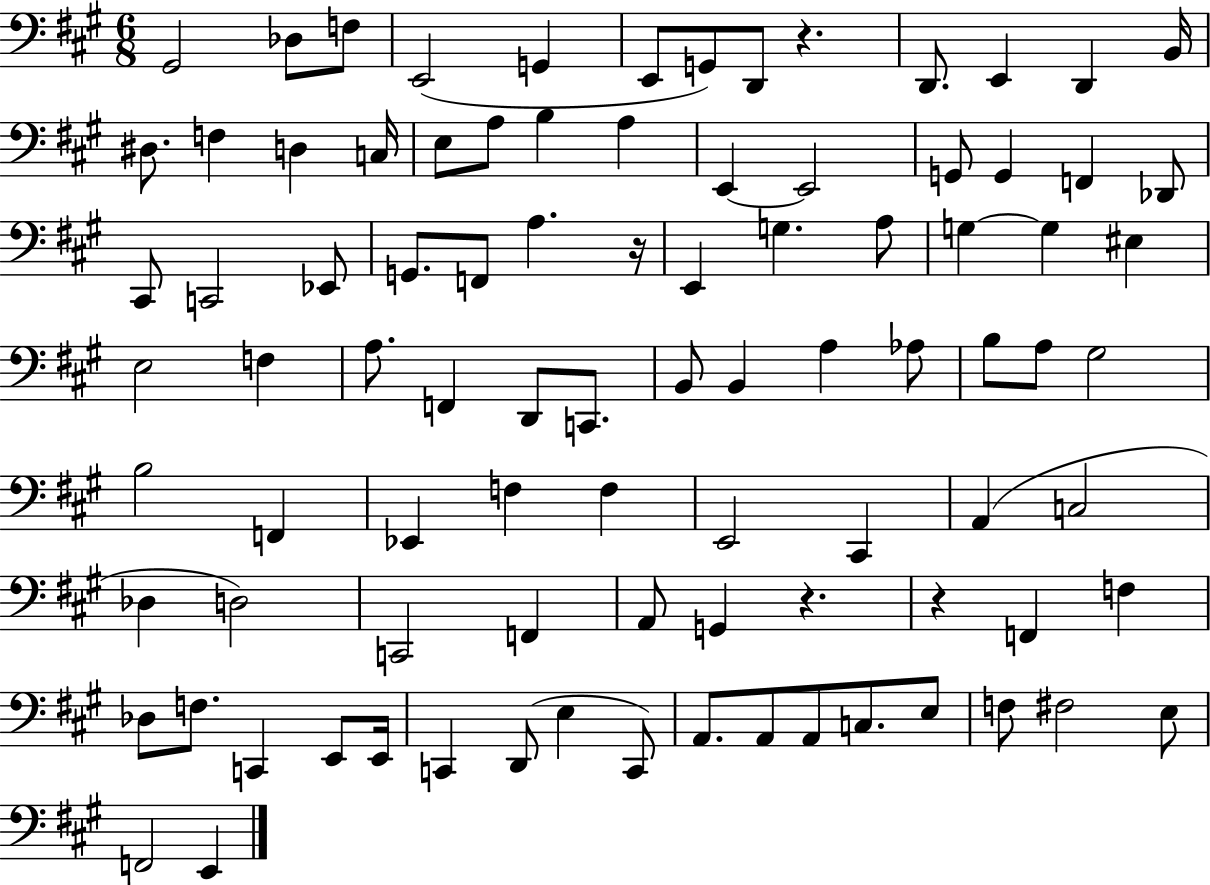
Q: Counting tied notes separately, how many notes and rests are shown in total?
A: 91